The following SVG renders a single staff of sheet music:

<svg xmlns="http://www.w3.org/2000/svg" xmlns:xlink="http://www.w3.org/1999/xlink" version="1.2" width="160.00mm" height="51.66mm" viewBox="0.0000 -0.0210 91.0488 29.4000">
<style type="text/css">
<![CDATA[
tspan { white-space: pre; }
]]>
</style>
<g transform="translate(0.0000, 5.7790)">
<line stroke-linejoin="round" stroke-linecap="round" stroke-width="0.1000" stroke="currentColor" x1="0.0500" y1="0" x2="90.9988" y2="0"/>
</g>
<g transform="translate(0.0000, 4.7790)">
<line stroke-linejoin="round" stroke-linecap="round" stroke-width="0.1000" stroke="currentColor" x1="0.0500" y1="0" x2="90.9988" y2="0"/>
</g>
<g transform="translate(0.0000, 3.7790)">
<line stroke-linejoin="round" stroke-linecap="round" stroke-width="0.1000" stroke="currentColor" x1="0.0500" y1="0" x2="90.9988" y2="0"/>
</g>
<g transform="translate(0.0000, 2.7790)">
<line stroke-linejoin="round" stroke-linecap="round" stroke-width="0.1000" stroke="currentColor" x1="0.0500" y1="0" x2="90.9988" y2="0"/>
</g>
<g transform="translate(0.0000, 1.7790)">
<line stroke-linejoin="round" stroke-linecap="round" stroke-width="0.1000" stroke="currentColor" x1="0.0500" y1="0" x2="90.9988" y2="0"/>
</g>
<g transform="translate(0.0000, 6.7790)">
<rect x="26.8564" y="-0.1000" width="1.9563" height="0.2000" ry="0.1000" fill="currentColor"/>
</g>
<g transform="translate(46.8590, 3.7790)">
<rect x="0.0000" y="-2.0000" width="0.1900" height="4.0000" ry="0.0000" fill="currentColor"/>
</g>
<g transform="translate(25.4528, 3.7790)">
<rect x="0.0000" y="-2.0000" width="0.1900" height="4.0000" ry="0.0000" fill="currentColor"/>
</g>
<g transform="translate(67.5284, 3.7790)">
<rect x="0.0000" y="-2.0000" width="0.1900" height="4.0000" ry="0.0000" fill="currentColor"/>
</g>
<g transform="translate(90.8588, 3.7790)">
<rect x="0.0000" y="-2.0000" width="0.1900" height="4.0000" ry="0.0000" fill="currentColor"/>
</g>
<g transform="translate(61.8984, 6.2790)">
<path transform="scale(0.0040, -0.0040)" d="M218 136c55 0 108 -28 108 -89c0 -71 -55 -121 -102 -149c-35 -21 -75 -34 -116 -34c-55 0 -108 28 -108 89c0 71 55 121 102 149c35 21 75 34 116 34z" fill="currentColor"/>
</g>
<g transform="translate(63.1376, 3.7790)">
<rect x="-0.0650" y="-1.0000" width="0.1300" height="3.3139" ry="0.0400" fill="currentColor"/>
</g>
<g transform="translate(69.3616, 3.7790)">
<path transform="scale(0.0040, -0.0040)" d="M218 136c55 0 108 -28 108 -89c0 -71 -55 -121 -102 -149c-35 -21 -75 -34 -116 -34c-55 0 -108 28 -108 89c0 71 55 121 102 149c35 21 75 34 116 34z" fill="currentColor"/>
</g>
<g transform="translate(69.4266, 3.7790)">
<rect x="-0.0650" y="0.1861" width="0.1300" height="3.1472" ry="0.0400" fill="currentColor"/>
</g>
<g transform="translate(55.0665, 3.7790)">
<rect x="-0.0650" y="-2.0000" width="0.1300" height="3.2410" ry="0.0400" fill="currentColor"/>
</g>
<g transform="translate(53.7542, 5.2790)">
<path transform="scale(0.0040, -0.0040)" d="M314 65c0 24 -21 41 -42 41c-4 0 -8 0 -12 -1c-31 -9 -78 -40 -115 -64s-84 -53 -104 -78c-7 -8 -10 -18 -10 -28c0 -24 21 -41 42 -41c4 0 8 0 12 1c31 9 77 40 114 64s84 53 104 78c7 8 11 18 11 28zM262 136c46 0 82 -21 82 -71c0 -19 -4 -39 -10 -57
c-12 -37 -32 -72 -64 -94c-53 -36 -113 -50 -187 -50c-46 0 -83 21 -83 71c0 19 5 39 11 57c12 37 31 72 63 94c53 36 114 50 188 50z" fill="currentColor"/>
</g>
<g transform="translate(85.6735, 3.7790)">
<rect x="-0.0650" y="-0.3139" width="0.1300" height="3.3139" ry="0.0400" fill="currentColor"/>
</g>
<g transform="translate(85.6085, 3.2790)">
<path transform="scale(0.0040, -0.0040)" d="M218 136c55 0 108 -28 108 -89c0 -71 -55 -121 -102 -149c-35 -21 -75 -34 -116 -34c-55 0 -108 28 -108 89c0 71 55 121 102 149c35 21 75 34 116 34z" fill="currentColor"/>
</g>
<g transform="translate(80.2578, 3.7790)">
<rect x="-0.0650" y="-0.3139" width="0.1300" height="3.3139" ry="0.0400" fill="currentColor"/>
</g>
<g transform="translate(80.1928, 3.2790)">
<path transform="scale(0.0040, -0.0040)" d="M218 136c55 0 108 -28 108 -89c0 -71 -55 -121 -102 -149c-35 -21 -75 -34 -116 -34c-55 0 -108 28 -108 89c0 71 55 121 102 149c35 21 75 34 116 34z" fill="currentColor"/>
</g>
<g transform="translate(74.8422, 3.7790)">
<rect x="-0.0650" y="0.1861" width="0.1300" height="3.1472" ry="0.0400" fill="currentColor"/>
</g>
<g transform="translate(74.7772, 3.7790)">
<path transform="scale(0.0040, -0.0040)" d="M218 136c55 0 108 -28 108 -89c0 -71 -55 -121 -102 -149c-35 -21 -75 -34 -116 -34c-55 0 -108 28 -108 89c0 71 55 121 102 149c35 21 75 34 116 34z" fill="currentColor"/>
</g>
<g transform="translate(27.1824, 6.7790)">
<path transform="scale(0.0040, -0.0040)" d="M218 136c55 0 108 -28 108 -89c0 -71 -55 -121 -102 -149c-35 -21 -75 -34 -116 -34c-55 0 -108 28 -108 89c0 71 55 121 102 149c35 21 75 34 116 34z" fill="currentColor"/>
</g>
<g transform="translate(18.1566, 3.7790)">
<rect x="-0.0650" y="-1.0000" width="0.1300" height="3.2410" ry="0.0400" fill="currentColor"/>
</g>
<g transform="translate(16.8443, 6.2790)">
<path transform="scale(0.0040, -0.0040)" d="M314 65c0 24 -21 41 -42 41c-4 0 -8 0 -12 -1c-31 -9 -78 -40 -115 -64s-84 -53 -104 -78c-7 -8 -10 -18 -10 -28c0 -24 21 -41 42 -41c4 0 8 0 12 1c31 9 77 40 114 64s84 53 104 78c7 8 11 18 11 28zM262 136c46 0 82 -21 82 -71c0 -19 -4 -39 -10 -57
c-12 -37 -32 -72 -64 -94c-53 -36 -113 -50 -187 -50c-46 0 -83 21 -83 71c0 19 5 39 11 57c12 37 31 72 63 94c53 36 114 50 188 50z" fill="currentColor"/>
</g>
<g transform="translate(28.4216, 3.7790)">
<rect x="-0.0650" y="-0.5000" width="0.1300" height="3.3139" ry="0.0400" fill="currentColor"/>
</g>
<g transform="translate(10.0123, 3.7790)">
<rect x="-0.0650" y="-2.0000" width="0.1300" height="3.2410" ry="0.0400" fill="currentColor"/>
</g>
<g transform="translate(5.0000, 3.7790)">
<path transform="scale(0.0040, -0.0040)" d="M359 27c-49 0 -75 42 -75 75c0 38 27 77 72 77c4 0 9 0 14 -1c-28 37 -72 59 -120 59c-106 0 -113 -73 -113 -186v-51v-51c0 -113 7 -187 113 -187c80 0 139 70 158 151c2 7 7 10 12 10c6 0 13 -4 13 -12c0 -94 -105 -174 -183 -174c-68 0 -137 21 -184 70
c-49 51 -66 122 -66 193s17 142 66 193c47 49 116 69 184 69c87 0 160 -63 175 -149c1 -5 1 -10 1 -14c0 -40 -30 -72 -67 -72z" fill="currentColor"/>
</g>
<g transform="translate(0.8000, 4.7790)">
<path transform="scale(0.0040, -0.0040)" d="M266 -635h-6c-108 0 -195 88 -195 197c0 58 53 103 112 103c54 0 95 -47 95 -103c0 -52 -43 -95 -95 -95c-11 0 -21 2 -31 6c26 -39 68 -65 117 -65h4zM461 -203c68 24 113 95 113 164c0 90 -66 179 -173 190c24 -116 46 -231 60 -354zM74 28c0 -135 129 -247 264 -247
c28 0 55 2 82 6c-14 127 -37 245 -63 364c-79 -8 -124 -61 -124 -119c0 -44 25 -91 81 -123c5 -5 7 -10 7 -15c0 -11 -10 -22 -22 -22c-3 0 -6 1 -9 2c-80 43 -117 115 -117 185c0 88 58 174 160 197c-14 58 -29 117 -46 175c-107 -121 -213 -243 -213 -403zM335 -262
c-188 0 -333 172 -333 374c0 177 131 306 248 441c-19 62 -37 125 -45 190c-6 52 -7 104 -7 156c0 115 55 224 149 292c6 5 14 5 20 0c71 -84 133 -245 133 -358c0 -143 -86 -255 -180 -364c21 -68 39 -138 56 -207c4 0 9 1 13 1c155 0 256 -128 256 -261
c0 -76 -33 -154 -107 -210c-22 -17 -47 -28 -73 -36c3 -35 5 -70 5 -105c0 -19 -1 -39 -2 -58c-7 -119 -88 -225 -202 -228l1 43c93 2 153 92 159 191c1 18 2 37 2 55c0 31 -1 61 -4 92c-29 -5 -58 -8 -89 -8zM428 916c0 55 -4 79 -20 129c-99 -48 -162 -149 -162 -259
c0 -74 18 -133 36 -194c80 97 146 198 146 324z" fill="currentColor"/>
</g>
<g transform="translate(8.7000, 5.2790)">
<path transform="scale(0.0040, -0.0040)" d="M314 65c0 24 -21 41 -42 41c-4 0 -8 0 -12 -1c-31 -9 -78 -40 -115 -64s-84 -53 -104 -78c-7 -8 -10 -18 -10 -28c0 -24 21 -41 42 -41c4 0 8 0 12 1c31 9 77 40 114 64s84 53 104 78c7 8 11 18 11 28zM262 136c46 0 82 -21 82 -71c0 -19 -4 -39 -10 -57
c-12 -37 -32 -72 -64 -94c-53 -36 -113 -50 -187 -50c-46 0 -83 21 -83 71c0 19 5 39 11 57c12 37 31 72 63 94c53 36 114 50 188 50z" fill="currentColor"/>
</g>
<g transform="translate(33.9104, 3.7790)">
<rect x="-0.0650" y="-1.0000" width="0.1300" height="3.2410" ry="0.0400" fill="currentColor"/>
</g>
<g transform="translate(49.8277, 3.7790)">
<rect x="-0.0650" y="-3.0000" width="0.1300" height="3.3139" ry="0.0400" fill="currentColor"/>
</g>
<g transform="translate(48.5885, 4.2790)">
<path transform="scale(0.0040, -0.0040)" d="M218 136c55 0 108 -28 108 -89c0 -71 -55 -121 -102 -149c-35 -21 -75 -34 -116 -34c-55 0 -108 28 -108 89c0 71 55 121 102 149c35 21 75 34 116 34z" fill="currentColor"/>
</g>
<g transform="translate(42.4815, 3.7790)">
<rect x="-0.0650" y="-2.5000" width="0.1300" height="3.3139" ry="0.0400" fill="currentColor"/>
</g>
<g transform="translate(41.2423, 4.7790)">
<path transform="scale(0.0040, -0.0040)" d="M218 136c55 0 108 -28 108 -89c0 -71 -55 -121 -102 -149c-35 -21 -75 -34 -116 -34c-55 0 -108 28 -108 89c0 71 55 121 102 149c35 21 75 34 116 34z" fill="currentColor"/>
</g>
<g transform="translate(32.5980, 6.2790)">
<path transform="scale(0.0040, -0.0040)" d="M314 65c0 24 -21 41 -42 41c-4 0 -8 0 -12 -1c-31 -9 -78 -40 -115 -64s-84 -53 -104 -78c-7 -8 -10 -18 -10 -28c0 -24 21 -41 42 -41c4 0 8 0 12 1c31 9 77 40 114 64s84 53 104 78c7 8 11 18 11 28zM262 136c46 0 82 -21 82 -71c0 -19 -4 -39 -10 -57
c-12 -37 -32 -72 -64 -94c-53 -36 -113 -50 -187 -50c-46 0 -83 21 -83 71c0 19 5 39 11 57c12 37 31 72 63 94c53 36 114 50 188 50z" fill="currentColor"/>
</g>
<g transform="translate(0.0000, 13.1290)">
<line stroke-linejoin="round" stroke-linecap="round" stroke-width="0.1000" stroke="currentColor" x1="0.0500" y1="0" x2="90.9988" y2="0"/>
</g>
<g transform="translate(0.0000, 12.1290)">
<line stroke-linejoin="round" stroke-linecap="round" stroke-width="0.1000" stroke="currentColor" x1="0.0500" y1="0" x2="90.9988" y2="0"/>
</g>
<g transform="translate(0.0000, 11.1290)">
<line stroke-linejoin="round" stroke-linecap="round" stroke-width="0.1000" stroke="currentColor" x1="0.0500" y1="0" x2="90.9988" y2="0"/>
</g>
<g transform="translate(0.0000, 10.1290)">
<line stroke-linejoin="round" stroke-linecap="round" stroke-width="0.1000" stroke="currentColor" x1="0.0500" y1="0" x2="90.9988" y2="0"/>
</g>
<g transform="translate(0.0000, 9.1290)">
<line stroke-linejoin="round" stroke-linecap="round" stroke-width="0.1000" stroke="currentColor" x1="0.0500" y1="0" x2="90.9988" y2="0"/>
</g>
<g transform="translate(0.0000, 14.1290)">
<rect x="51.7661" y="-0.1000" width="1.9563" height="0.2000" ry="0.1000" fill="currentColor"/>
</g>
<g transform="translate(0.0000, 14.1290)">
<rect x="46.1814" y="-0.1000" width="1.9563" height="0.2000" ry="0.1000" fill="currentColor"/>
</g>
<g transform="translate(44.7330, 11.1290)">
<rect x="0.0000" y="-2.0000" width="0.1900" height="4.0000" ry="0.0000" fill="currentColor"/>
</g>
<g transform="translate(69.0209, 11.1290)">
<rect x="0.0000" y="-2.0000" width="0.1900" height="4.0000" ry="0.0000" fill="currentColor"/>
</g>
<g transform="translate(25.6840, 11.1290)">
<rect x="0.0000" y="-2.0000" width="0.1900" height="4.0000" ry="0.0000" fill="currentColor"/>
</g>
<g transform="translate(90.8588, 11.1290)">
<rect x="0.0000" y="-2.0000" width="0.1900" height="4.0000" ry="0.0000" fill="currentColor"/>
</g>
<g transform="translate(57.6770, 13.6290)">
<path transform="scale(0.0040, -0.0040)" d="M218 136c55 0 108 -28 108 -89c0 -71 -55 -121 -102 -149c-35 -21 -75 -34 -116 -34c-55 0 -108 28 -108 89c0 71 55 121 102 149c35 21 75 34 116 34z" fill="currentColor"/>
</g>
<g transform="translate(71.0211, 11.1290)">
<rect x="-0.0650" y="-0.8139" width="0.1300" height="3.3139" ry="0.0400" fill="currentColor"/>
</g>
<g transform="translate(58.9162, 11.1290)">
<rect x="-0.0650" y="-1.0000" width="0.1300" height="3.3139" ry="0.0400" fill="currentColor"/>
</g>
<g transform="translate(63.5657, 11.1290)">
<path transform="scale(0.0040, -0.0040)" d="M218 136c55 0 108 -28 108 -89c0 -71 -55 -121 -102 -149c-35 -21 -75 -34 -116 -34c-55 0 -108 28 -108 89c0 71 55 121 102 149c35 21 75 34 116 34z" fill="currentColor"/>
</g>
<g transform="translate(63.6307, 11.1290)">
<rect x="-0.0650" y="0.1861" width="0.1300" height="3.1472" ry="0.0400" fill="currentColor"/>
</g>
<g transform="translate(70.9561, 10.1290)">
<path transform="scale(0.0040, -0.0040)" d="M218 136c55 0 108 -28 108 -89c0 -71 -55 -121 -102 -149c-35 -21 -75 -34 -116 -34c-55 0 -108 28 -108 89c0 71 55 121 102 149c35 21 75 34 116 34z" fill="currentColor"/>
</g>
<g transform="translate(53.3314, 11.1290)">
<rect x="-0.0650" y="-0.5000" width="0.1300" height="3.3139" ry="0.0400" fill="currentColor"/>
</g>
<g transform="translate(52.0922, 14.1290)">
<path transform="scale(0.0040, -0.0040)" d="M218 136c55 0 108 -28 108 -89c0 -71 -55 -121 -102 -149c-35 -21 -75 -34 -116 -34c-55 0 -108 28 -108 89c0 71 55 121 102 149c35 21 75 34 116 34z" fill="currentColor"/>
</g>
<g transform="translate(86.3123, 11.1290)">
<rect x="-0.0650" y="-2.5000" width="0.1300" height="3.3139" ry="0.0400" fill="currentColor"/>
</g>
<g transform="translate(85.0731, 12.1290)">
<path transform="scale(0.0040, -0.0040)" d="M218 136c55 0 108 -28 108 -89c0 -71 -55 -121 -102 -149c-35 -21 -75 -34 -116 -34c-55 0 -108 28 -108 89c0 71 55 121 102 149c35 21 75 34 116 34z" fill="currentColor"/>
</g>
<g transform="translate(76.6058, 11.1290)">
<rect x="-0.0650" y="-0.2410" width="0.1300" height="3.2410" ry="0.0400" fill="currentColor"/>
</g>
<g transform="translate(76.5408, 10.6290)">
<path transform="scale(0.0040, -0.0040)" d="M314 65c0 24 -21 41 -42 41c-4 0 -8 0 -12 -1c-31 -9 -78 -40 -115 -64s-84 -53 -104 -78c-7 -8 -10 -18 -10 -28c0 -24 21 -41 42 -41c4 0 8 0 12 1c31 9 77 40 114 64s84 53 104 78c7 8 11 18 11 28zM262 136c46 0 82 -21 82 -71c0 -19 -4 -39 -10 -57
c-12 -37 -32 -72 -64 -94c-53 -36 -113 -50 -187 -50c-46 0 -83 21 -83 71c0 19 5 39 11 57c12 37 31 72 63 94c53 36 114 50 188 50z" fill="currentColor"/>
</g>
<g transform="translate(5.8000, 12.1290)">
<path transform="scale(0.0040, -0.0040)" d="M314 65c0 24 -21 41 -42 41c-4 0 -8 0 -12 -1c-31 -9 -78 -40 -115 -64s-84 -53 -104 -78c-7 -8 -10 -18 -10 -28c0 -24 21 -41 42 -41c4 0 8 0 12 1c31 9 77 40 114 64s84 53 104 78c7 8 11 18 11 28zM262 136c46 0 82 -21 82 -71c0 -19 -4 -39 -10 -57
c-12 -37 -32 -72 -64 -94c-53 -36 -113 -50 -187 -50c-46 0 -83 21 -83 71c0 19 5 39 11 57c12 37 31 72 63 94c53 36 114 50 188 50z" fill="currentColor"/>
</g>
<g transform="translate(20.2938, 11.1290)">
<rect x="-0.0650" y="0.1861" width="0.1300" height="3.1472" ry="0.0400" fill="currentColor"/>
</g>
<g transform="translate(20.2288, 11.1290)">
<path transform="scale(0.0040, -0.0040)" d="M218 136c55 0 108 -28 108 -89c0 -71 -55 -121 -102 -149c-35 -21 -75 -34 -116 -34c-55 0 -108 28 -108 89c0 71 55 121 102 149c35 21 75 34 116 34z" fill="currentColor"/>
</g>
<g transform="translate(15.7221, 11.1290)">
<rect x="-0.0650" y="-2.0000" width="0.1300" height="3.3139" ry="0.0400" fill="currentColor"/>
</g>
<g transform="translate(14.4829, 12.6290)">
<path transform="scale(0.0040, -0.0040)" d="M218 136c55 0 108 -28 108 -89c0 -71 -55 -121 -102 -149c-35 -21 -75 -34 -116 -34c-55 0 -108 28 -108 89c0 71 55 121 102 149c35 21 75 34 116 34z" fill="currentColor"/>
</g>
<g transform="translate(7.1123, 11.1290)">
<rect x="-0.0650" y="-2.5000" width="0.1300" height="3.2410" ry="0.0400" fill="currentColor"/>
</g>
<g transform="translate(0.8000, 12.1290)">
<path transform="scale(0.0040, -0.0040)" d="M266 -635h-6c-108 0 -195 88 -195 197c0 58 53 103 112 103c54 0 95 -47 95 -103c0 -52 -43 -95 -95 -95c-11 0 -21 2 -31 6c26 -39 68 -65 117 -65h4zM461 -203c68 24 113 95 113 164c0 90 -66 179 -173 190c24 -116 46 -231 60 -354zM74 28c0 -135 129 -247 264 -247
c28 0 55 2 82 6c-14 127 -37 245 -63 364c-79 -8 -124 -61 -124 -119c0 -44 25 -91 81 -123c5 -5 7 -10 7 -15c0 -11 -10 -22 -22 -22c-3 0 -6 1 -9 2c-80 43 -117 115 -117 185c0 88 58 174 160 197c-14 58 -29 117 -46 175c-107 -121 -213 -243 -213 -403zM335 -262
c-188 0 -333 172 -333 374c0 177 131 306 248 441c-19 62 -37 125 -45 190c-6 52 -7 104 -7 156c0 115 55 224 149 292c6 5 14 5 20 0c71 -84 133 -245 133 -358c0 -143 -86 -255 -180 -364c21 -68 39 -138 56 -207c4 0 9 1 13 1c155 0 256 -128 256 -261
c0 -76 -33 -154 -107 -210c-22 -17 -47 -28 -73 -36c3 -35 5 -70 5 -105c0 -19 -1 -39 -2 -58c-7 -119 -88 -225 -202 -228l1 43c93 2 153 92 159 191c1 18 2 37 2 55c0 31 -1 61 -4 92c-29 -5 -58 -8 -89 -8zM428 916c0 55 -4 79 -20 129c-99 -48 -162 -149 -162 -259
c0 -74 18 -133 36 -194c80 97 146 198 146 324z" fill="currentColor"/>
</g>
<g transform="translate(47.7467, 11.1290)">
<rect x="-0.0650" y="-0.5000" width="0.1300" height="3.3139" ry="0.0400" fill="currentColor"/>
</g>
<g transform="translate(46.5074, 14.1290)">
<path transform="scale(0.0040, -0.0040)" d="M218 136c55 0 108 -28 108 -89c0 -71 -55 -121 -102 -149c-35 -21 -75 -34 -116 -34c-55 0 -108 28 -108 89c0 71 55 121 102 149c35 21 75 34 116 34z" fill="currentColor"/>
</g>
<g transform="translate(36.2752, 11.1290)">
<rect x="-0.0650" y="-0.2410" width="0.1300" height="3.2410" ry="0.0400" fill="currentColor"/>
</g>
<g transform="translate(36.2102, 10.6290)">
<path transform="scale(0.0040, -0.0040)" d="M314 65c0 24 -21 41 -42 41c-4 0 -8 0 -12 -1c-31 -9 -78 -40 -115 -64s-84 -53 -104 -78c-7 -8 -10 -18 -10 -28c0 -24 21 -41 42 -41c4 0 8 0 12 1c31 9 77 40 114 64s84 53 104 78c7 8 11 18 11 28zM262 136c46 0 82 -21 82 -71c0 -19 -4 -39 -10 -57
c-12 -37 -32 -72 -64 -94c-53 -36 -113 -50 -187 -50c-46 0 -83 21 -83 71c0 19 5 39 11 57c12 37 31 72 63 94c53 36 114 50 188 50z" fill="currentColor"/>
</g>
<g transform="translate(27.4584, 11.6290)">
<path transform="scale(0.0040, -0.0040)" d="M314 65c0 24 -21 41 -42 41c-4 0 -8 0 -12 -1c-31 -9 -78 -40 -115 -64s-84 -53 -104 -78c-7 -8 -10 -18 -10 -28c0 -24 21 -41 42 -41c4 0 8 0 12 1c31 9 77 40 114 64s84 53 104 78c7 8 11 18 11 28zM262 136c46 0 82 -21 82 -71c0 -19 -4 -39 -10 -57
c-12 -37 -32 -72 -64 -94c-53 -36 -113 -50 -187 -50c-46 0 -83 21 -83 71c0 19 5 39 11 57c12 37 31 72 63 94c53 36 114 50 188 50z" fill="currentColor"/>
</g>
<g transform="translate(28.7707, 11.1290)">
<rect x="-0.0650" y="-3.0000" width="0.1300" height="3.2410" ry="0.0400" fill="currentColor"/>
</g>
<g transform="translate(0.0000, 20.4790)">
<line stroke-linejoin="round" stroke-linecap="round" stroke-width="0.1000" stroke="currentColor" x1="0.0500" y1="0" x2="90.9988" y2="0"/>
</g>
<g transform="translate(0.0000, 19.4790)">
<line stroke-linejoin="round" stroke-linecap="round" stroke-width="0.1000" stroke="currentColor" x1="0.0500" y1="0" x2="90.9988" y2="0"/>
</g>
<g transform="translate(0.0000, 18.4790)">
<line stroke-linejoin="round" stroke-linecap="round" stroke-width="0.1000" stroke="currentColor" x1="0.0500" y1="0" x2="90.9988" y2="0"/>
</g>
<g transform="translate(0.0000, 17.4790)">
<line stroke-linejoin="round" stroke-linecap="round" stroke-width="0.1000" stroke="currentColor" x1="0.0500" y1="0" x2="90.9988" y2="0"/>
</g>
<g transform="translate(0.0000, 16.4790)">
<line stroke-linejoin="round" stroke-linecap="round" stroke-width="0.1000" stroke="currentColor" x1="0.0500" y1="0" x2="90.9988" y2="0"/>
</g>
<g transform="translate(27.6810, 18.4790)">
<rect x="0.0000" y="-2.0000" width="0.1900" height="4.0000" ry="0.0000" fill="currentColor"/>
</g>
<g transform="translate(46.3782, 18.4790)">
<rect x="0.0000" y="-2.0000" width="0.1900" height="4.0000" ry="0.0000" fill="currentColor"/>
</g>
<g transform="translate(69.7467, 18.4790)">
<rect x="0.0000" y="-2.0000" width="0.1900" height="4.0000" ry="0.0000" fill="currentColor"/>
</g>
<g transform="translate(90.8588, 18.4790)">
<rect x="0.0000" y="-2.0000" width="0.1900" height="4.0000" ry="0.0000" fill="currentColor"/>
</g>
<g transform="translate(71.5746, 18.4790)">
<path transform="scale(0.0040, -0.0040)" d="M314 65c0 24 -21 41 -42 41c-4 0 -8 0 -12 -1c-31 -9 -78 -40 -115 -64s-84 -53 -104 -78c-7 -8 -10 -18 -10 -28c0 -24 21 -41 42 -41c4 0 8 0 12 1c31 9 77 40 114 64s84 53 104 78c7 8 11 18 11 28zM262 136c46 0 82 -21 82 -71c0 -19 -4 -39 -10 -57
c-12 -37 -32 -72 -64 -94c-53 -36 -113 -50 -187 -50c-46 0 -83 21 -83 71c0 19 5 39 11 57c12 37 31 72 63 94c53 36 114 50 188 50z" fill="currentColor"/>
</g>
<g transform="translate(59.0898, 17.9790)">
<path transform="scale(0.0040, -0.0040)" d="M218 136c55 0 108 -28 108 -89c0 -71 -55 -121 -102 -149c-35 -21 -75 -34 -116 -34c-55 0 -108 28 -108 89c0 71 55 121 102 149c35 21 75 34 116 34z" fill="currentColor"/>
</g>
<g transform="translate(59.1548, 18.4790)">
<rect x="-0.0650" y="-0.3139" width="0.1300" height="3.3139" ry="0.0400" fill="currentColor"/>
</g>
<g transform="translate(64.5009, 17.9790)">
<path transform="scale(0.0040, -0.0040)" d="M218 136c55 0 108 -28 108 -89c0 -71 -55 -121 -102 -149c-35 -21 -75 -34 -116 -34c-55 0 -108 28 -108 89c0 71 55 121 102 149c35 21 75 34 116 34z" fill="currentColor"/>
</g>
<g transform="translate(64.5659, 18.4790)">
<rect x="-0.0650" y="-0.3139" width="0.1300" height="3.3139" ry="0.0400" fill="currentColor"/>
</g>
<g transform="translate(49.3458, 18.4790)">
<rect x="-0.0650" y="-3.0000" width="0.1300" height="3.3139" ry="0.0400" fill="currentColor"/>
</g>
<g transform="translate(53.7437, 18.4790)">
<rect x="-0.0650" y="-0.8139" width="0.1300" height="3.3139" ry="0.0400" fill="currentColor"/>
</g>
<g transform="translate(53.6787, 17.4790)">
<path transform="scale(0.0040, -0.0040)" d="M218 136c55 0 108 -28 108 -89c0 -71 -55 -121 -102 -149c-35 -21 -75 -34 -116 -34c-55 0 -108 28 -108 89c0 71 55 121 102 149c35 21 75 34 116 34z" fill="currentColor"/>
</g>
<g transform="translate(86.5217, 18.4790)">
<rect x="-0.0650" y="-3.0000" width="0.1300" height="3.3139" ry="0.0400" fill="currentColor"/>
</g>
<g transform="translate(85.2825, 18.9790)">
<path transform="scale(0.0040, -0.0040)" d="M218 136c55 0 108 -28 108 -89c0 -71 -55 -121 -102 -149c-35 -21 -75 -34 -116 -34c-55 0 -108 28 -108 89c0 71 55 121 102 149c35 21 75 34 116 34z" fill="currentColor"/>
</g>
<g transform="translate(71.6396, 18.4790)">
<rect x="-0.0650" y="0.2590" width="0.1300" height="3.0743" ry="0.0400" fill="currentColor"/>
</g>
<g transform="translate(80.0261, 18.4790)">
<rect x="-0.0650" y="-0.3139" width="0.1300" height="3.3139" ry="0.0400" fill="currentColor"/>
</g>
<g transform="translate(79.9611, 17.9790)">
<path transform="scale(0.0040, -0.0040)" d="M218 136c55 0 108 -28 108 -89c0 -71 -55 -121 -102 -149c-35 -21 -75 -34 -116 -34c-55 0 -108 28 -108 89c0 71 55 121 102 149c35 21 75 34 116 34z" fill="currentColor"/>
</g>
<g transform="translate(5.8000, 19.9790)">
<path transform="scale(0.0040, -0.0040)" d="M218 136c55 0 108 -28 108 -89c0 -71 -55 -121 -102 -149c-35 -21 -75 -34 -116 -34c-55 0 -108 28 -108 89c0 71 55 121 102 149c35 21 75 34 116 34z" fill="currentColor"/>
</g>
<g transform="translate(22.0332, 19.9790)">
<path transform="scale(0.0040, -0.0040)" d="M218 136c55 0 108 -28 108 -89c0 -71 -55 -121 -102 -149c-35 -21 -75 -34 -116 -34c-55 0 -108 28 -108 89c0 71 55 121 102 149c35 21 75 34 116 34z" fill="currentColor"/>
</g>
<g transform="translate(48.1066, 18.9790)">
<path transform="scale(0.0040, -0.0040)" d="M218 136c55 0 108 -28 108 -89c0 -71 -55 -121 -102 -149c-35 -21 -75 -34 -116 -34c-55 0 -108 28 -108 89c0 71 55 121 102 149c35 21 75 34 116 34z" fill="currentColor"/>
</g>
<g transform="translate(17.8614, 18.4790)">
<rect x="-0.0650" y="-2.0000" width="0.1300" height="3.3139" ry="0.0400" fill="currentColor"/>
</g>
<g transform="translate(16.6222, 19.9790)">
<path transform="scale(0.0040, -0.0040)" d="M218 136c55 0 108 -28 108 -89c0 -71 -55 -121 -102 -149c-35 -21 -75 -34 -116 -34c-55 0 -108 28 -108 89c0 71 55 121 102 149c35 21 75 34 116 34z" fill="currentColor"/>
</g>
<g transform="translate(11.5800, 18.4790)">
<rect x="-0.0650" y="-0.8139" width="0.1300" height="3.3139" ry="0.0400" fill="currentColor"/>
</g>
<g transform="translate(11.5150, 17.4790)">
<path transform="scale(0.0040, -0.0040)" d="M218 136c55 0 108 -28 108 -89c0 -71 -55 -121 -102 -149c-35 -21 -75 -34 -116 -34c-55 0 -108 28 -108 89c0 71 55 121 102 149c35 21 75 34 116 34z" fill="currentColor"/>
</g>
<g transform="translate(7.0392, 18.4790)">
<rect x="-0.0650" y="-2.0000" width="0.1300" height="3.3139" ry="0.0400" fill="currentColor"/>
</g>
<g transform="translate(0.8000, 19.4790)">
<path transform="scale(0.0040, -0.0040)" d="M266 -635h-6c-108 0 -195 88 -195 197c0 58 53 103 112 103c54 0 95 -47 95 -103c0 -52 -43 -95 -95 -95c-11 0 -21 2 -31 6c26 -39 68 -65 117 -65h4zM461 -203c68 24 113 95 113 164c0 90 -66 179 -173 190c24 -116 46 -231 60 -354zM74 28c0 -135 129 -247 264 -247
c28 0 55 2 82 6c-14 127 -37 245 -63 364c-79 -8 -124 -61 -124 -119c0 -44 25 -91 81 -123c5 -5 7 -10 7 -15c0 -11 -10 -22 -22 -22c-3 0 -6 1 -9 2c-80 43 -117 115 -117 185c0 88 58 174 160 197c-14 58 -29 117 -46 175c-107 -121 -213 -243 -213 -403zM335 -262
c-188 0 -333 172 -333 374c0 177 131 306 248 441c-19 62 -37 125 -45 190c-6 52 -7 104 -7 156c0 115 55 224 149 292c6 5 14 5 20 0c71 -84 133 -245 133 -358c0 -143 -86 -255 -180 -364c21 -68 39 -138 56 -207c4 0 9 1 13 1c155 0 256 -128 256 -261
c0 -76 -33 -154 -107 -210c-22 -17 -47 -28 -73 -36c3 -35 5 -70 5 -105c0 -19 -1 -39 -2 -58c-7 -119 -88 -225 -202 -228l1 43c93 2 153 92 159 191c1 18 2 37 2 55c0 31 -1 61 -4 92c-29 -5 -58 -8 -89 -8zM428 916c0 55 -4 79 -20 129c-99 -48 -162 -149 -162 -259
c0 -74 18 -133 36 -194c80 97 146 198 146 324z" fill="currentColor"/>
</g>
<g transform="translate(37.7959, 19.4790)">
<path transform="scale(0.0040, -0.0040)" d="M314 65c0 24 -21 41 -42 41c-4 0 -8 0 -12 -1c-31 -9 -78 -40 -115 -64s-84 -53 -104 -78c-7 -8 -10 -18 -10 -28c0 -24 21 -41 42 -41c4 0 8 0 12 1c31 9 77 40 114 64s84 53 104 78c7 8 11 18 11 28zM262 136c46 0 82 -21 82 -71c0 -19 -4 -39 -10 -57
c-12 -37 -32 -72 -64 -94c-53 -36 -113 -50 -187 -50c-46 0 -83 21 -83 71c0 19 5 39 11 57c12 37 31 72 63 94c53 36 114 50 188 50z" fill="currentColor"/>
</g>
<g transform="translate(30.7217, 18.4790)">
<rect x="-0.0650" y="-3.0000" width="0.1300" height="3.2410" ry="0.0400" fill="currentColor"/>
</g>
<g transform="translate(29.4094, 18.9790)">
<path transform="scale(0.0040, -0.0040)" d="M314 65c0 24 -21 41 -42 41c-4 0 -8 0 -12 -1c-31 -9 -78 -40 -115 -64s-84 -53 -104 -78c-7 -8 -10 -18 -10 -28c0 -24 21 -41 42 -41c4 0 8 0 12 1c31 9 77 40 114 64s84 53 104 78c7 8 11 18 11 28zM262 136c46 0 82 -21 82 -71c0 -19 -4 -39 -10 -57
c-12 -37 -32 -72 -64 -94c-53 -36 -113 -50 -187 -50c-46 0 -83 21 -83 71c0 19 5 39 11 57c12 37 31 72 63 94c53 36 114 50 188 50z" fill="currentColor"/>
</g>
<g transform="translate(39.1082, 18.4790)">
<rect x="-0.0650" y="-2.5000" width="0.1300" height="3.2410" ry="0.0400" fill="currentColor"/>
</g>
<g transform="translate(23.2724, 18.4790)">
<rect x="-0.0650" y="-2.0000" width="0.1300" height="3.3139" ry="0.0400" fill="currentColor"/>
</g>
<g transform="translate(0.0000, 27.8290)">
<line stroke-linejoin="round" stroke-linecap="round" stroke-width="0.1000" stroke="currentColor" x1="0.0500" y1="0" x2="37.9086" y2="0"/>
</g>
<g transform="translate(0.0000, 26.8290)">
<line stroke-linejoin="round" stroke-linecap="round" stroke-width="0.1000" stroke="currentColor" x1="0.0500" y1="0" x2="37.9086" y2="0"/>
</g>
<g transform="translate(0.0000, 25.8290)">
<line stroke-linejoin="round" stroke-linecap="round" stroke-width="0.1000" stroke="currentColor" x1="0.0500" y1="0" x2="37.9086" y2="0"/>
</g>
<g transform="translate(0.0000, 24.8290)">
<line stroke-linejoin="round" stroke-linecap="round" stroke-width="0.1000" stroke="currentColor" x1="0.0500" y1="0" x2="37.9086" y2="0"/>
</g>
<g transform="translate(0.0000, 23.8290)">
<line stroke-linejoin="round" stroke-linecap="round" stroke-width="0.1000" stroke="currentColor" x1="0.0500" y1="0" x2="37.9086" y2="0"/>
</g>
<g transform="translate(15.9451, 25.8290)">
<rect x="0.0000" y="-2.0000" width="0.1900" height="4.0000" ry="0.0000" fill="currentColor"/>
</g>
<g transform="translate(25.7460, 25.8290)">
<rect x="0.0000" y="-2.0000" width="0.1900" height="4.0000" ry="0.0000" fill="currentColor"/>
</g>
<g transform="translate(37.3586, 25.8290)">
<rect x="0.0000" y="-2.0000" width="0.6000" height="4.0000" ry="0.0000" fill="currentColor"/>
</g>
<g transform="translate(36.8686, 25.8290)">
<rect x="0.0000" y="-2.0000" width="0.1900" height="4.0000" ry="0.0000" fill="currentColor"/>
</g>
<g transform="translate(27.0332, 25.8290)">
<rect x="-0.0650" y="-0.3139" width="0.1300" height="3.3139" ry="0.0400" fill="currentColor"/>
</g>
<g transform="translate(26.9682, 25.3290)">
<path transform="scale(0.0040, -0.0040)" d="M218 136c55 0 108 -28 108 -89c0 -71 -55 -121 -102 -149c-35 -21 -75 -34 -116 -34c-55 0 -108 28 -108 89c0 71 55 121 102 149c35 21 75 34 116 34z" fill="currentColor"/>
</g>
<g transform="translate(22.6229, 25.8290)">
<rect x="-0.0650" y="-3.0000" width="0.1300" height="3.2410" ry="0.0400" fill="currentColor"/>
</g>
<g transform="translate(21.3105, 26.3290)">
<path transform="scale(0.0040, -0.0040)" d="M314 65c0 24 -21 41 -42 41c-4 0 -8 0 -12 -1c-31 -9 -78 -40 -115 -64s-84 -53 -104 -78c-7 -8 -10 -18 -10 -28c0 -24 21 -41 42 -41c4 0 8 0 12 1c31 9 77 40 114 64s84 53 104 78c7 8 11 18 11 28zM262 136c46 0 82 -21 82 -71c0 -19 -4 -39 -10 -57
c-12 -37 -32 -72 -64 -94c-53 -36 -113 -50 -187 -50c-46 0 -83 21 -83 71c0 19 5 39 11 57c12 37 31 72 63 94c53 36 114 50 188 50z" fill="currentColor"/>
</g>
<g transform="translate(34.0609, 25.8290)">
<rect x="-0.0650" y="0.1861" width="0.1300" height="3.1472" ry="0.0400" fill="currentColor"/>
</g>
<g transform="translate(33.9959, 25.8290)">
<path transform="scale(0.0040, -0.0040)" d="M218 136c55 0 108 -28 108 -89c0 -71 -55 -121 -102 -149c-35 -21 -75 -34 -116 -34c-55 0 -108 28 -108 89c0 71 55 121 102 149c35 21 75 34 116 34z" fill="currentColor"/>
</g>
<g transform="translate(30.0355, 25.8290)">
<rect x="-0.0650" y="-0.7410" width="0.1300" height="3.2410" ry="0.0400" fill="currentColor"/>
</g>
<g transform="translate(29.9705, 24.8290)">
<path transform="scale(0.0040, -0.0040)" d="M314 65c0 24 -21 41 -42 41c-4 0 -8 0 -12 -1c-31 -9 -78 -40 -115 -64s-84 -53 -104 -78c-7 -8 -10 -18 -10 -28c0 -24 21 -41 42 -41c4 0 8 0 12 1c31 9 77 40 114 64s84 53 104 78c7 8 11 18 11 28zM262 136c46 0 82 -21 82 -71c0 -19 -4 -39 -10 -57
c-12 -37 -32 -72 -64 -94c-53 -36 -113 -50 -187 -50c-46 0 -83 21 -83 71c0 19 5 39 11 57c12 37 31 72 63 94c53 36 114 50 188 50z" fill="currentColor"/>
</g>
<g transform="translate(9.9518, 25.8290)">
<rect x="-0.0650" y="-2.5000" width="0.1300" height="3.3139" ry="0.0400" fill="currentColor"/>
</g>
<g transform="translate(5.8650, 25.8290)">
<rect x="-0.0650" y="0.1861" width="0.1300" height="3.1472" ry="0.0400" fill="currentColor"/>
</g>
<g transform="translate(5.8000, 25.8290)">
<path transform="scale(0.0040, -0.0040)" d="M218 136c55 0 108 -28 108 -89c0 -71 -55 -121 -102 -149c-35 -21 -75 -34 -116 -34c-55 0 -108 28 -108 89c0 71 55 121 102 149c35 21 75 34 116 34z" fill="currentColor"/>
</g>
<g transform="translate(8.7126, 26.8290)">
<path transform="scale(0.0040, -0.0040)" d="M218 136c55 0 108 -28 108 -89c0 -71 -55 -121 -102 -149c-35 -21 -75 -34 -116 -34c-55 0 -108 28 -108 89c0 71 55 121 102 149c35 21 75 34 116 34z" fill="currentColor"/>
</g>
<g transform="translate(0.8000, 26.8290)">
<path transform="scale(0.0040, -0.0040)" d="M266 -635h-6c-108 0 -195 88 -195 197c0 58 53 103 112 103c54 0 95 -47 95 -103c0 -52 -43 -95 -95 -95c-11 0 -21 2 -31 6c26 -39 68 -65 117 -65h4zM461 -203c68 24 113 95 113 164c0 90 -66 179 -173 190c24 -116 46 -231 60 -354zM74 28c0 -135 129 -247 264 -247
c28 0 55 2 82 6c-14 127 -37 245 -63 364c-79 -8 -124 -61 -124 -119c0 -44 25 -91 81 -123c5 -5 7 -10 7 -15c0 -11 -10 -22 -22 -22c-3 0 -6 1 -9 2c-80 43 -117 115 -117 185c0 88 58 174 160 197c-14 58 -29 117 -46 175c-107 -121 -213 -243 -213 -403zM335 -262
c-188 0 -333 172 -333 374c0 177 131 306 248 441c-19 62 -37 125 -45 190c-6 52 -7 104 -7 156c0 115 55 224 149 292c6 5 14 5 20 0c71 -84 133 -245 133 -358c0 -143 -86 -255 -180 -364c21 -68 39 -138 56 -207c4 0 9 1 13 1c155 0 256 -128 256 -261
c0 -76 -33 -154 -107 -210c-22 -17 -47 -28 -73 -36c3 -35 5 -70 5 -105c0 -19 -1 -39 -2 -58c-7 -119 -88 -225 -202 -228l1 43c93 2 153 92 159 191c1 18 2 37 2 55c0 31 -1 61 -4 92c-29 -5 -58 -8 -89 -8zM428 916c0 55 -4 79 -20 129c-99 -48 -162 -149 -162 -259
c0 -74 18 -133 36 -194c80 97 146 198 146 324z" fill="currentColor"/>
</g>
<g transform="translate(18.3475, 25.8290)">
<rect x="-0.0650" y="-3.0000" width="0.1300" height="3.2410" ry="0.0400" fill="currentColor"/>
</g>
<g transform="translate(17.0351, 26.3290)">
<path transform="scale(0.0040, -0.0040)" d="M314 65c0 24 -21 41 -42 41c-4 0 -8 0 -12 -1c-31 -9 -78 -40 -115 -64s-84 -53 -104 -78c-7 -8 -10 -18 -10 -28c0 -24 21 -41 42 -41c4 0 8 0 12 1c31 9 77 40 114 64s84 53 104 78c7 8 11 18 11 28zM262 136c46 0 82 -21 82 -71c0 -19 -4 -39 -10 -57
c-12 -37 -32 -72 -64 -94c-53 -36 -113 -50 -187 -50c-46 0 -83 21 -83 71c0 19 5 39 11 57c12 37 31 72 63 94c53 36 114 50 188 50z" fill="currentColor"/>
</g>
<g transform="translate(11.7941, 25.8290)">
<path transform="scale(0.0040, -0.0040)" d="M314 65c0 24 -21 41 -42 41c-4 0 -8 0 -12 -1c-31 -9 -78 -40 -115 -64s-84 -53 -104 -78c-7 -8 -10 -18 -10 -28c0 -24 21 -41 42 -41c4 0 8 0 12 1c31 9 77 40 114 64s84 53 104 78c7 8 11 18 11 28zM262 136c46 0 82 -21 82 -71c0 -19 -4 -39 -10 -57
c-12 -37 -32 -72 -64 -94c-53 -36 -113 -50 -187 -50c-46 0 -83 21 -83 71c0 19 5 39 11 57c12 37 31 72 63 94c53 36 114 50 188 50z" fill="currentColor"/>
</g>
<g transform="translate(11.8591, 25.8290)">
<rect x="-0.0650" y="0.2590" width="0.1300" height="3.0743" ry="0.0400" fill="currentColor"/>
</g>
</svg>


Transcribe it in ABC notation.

X:1
T:
M:C
L:1/8
K:C
F4 D4 | C2 D4 G2 | A2 F4 D2 | B2 B2 c2 c2 |
G4 F2 B2 | A4 c4 | C2 C2 D2 B2 | d2 c4 G2 |
F2 d2 F2 F2 | A4 G4 | A2 d2 c2 c2 | B4 c2 A2 |
B2 G2 B4 | A4 A4 | c2 d4 B2 |]